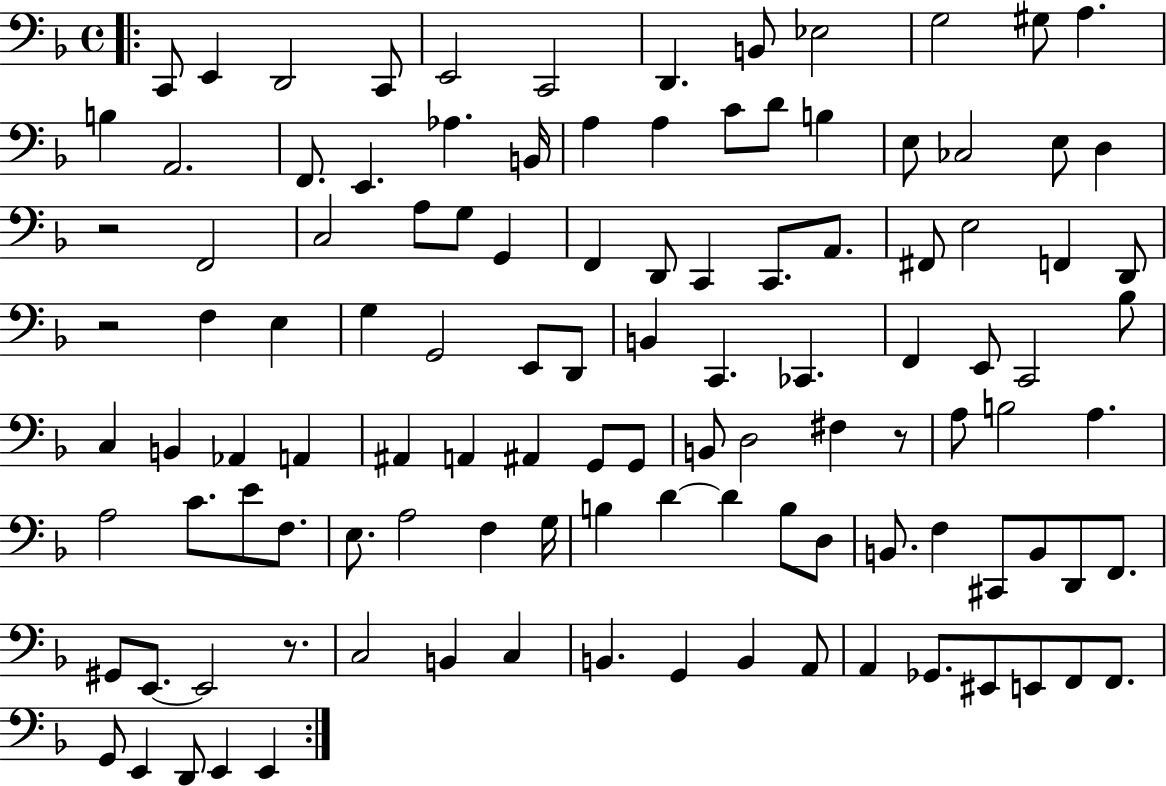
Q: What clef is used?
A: bass